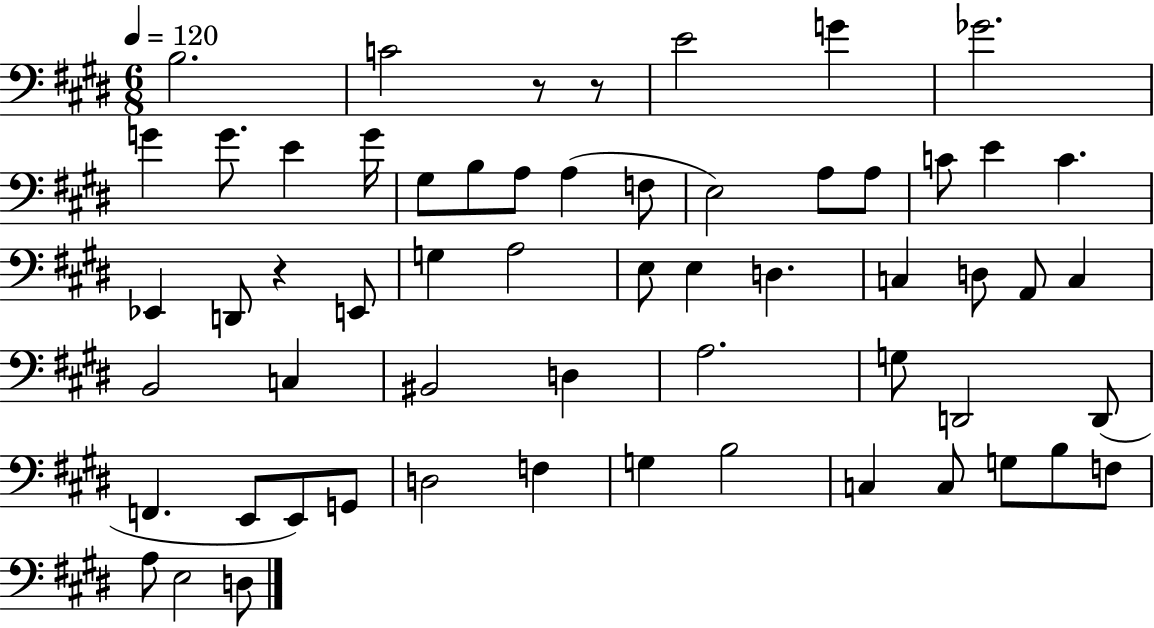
B3/h. C4/h R/e R/e E4/h G4/q Gb4/h. G4/q G4/e. E4/q G4/s G#3/e B3/e A3/e A3/q F3/e E3/h A3/e A3/e C4/e E4/q C4/q. Eb2/q D2/e R/q E2/e G3/q A3/h E3/e E3/q D3/q. C3/q D3/e A2/e C3/q B2/h C3/q B#2/h D3/q A3/h. G3/e D2/h D2/e F2/q. E2/e E2/e G2/e D3/h F3/q G3/q B3/h C3/q C3/e G3/e B3/e F3/e A3/e E3/h D3/e